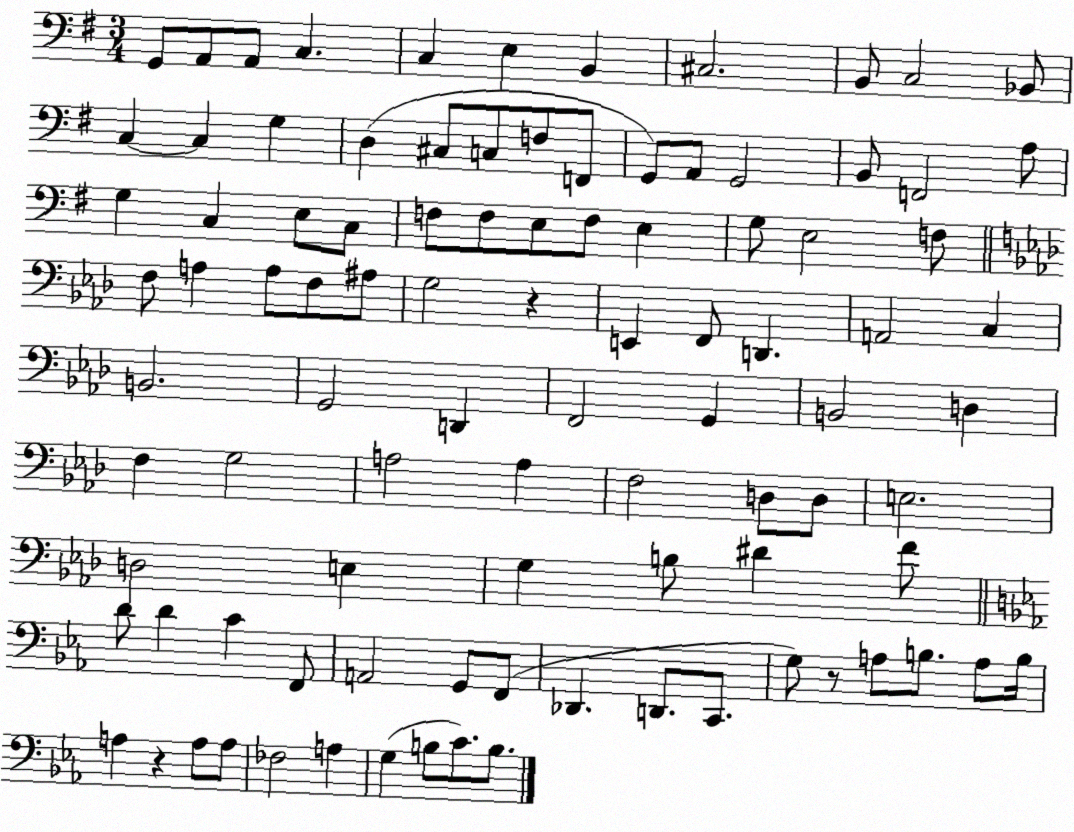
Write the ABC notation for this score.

X:1
T:
M:3/4
L:1/8
K:G clef=bass
G,, A,, A,, C,3 | C,2 E,2 B,,2 | ^C,6 | B,, C,4 _B,, |
C,2- C,2 G,2 | (D,2 ^C, =C, =F, =F,, | G,,) A,, G,,4 | B,, =F,,4 A, |
G,2 C,2 E, C, | =F, =F, E, =F, E,2 | G, E,4 =F, ||
K:Fm clef=bass
F, =A,2 =A, F, ^A, | G,4 z2 | =E,,2 F,, =D,,3 | =A,,4 C,2 |
=B,,6 | G,,4 =D,,2 | F,,4 G,,2 | =B,,4 =D,2 |
F,2 G,4 | =A,4 =A,2 | F,4 =D, =D, | =E,6 |
=D,4 =E,2 | G,2 =B, ^D2 F ||
K:Cm clef=bass
D D2 C2 F,, | =A,,4 G,, (F,, | _D,,3 =D,,3/2 C,,3/2 | G,) z =A, =B,3/2 =A, =B,/2 |
=A,2 z2 =A, =A, | _F,4 =A,2 | (G,2 =B, C3/2) =B,3/2 |]